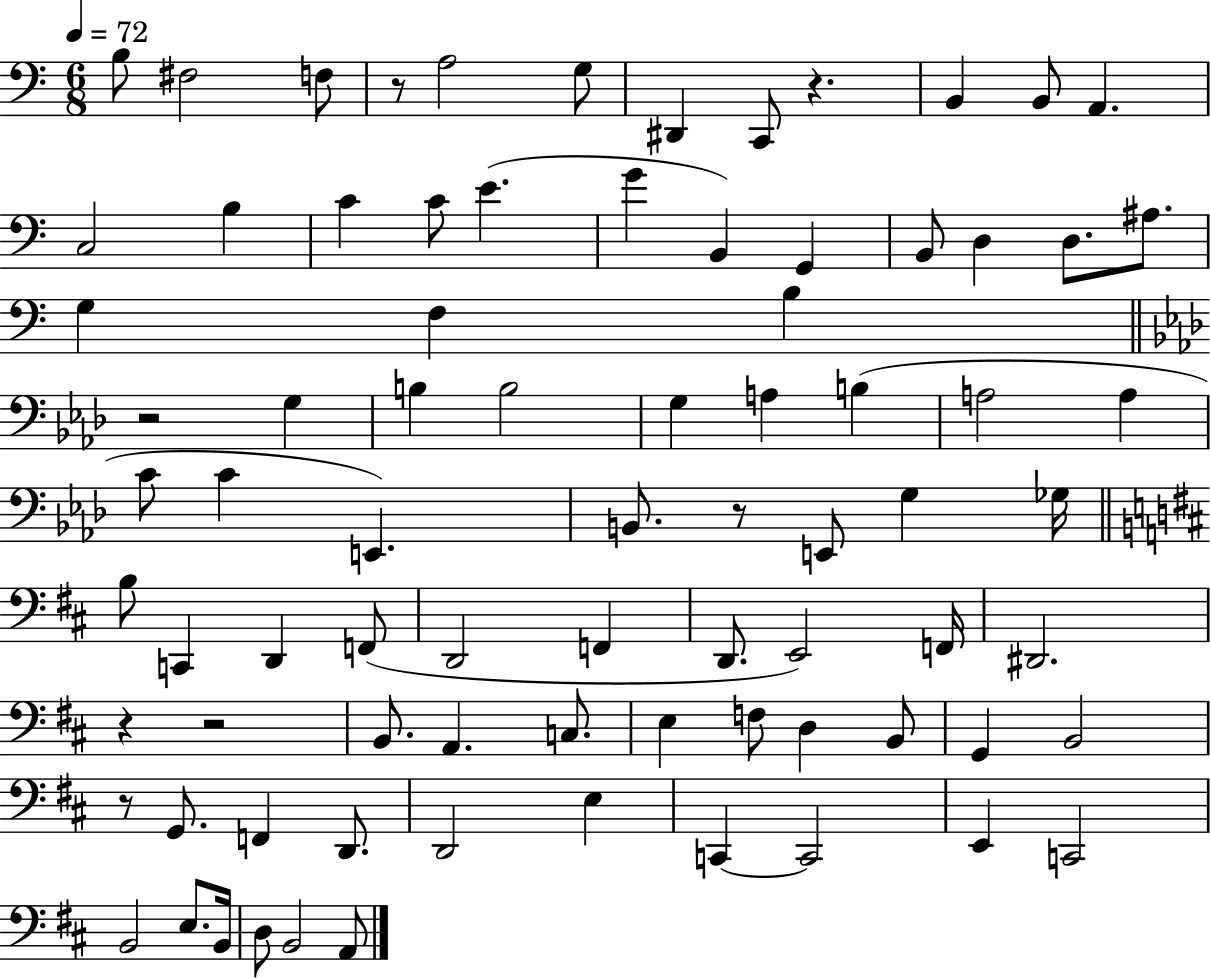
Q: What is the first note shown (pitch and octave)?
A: B3